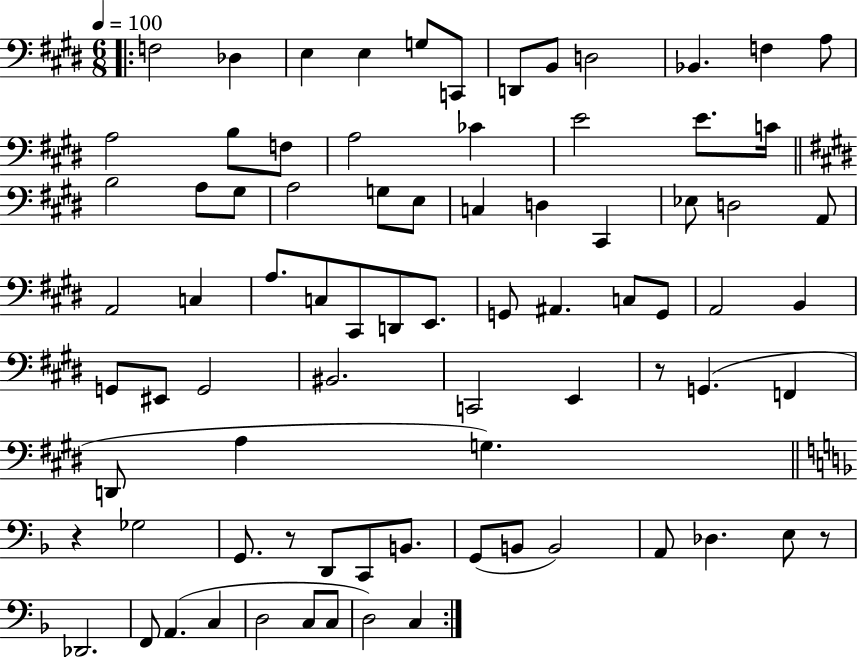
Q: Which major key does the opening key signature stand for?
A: E major